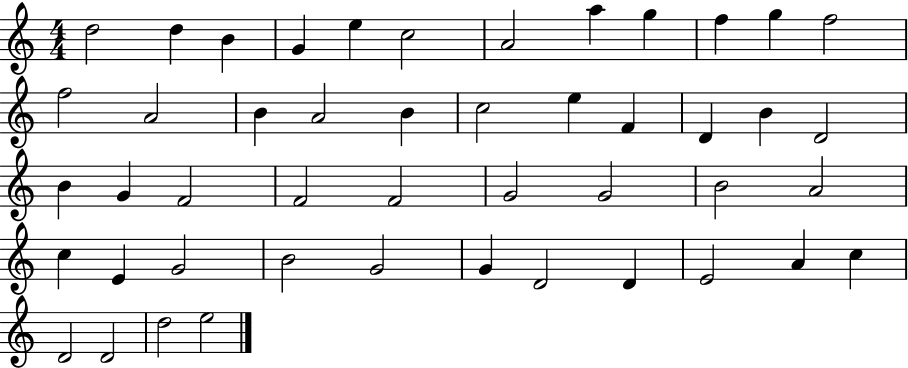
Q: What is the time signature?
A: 4/4